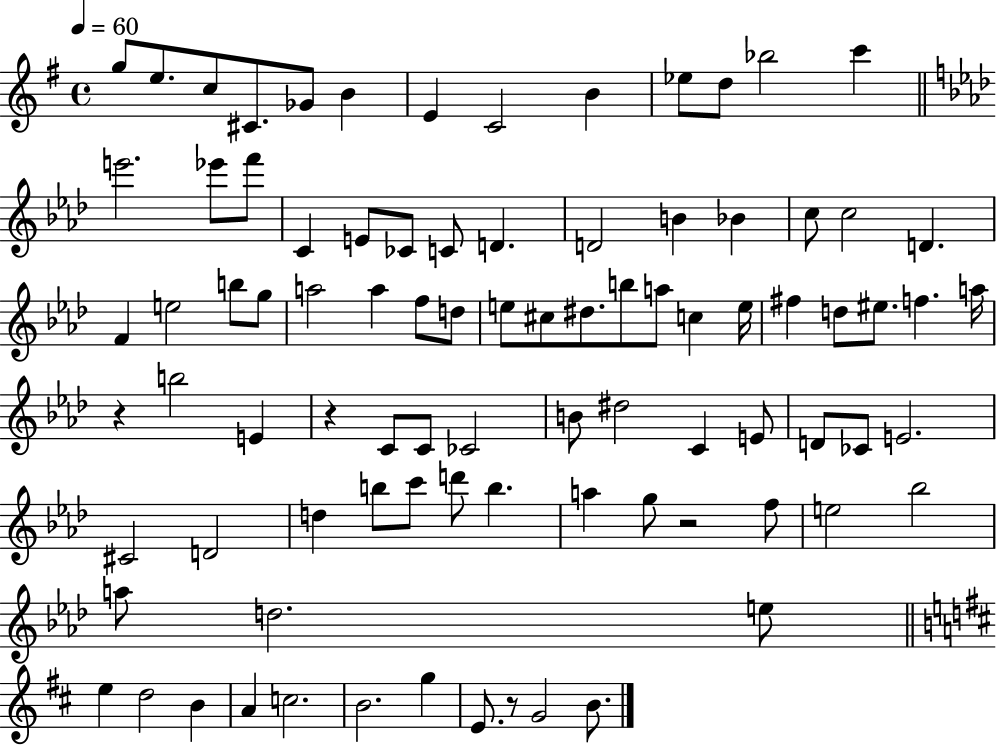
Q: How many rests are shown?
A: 4